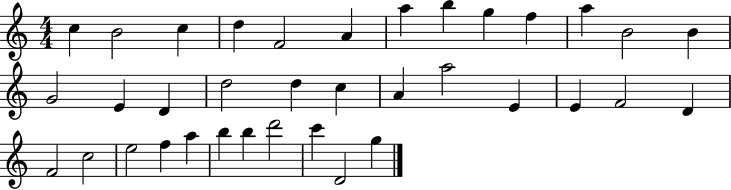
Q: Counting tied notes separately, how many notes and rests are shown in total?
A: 36